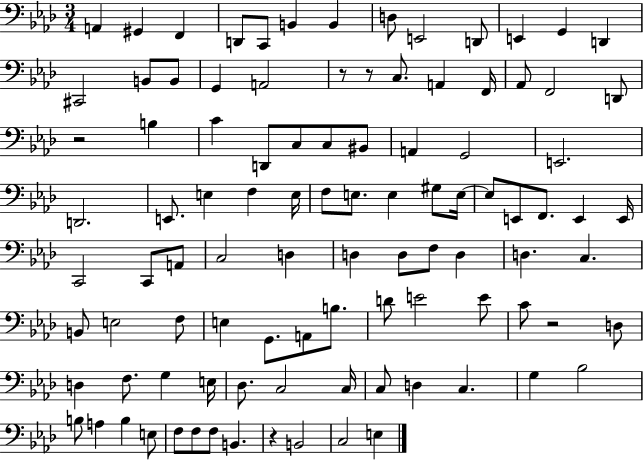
X:1
T:
M:3/4
L:1/8
K:Ab clef=bass
=A,,2 ^G,,2 F,,2 | =D,, C,, =B,,2 =B,,2 | =D, =E,,4 =D,, | =E,,2 G,,2 =D,,2 |
^C,,4 =B,, =B,, | G,,2 =A,,4 | z z C,3/2 =A,,2 F,,/2 | A,, F,,4 =D,, |
z4 =B,2 | C2 =D,, C, C, ^B,, | =A,,2 G,,4 | =E,,6 |
=D,,6 | =E,,3/2 =E,2 F,2 =E,/2 | F, =E,3/2 =E,2 ^G, =E,/2- | =E, =E,, F,,3/2 =E,,2 =E,,/2 |
C,,4 C,, =A,, | C,4 =D,2 | =D,2 =D, F, =D,2 | =D,3 C,3 |
=B,, =E,4 F, | =E,2 G,,3/2 =A,, =B,3/2 | =D =E4 =E | C z4 =D, |
=D,2 F,3/2 G,2 =E,/2 | D,3/2 C,4 C,/2 | C, =D,2 C,3 | G,2 B,4 |
=B, =A,2 =B,2 =E, | F, F, F, =B,,3 | z2 =B,,4 | C,4 =E,2 |]